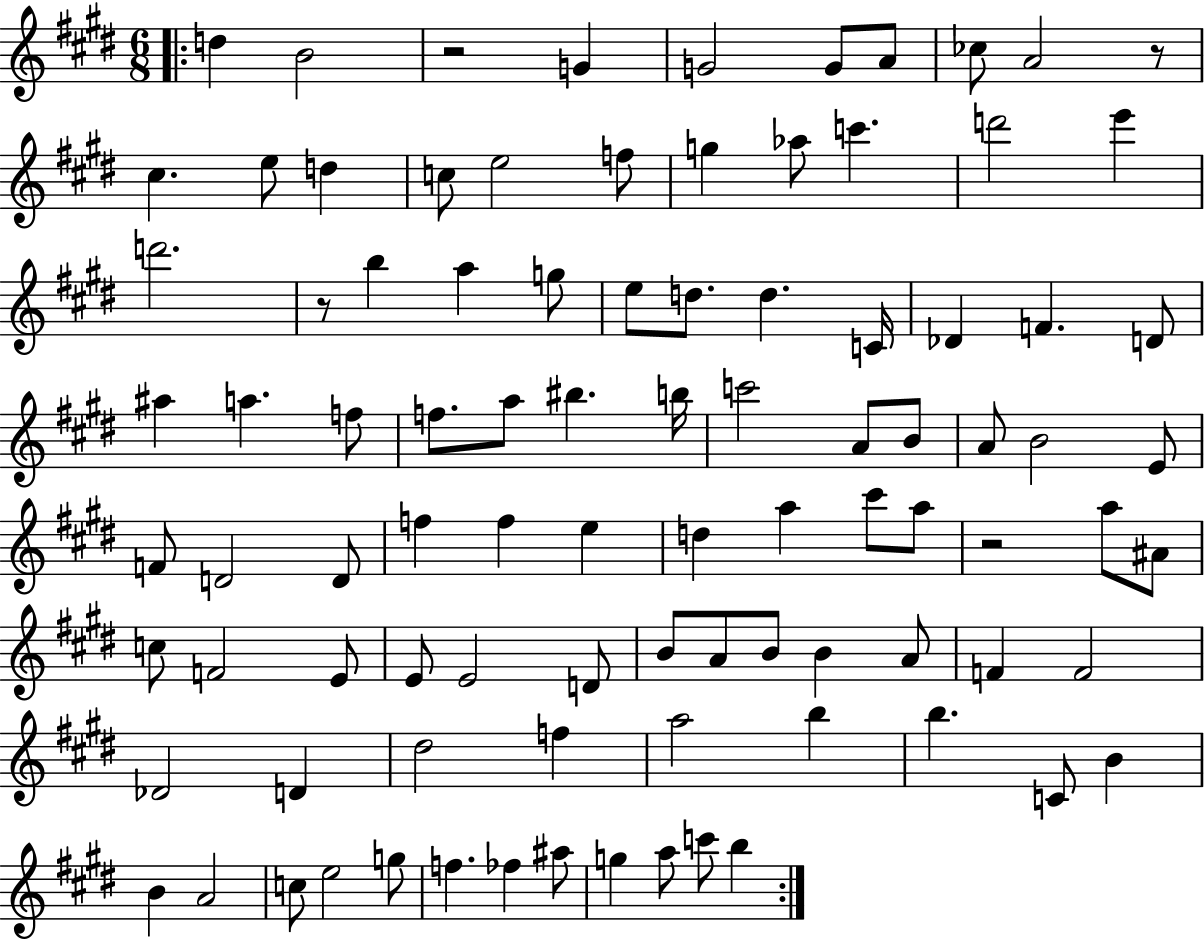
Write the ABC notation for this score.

X:1
T:
M:6/8
L:1/8
K:E
|: =d2 B4 | z4 =G2 | =G4 =G A | _c A4 z |
c3 e =d2 | =c e4 =f | =g2 _a =c'3 | =d'4 e'2 |
=d'6 | z b2 a2 =g | e =d3/2 =d3 =C/2 | _D2 =F3 =D |
^a2 =a3 =f | =f3/2 a ^b3 =b/2 | =c'4 A B | A B4 E |
=F =D4 =D | =f2 =f2 e2 | =d2 a2 c' a | z4 a ^A |
=c =F4 E | E E4 =D | B A B B2 A | =F2 =F4 |
_D4 =D2 | d4 =f2 | a4 b2 | b3 =C B2 |
B2 A4 | =c e4 =g | =f3 _f2 ^a | =g2 a =c' b2 :|